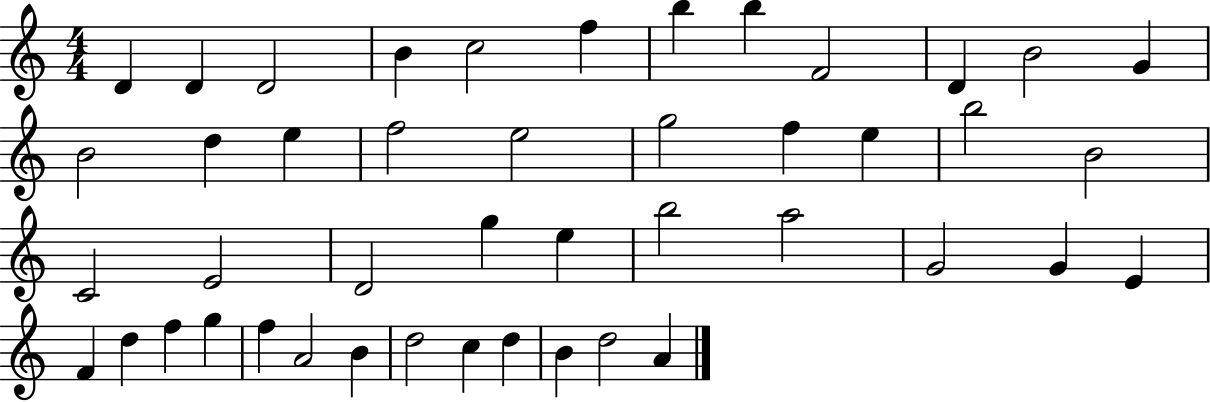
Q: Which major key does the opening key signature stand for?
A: C major